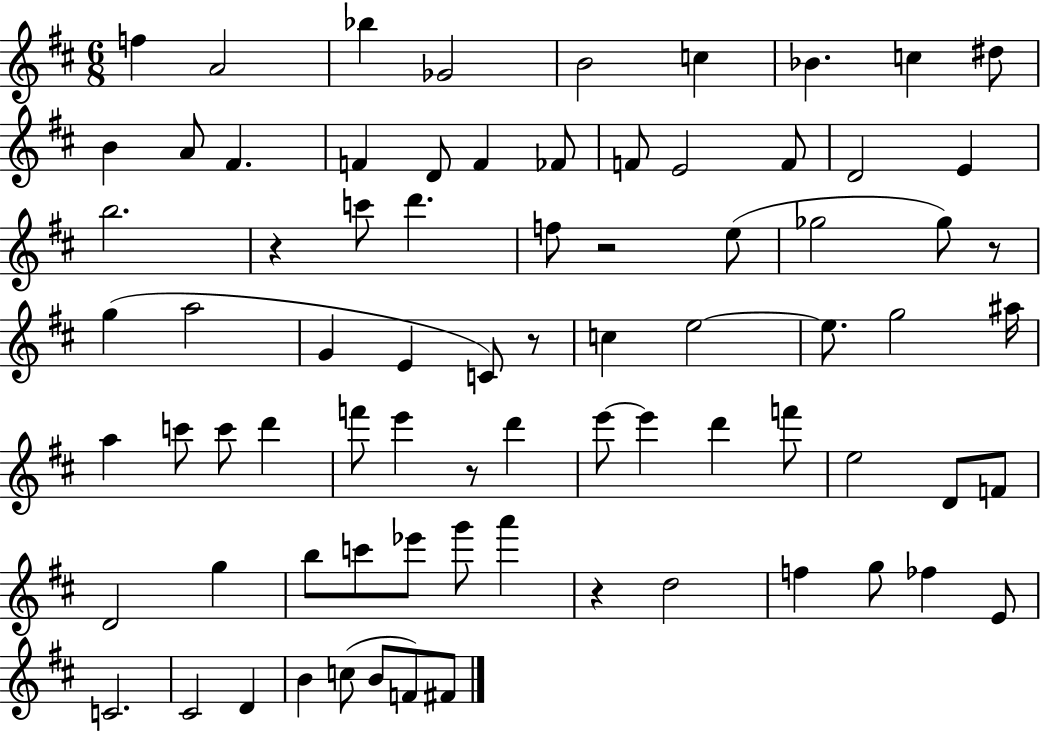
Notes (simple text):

F5/q A4/h Bb5/q Gb4/h B4/h C5/q Bb4/q. C5/q D#5/e B4/q A4/e F#4/q. F4/q D4/e F4/q Fb4/e F4/e E4/h F4/e D4/h E4/q B5/h. R/q C6/e D6/q. F5/e R/h E5/e Gb5/h Gb5/e R/e G5/q A5/h G4/q E4/q C4/e R/e C5/q E5/h E5/e. G5/h A#5/s A5/q C6/e C6/e D6/q F6/e E6/q R/e D6/q E6/e E6/q D6/q F6/e E5/h D4/e F4/e D4/h G5/q B5/e C6/e Eb6/e G6/e A6/q R/q D5/h F5/q G5/e Fb5/q E4/e C4/h. C#4/h D4/q B4/q C5/e B4/e F4/e F#4/e